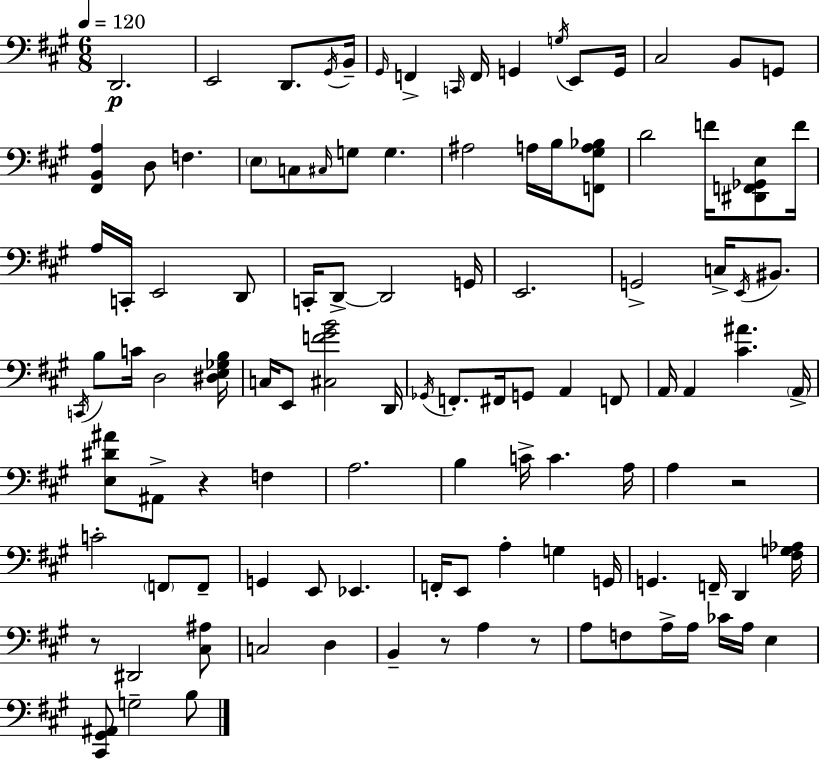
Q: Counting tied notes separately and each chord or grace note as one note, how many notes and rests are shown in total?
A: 109